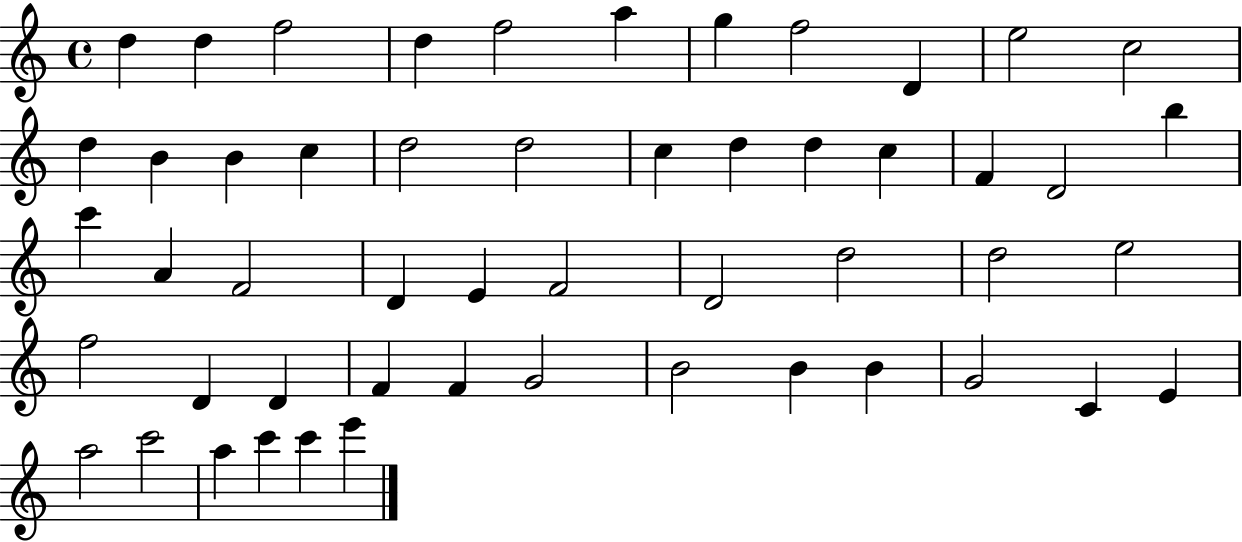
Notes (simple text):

D5/q D5/q F5/h D5/q F5/h A5/q G5/q F5/h D4/q E5/h C5/h D5/q B4/q B4/q C5/q D5/h D5/h C5/q D5/q D5/q C5/q F4/q D4/h B5/q C6/q A4/q F4/h D4/q E4/q F4/h D4/h D5/h D5/h E5/h F5/h D4/q D4/q F4/q F4/q G4/h B4/h B4/q B4/q G4/h C4/q E4/q A5/h C6/h A5/q C6/q C6/q E6/q